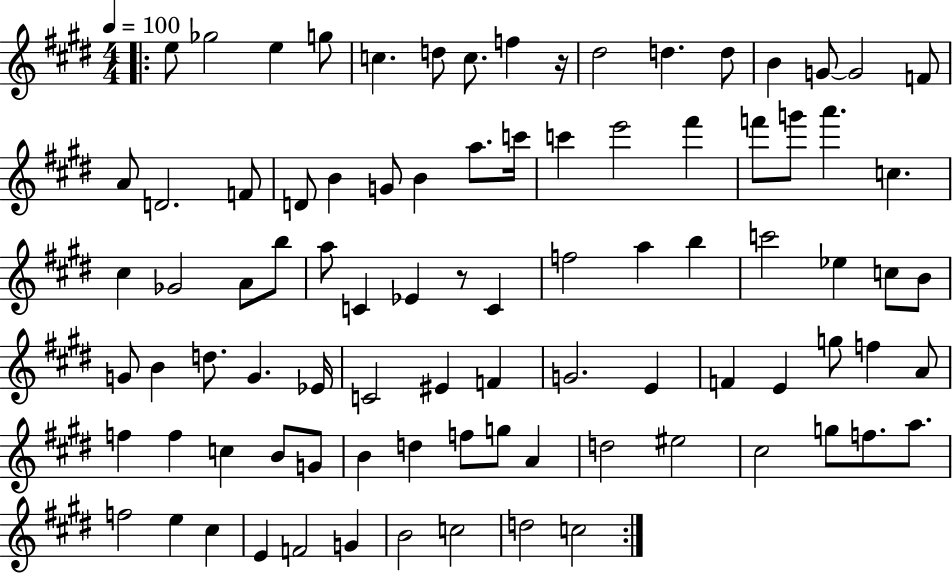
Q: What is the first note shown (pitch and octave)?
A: E5